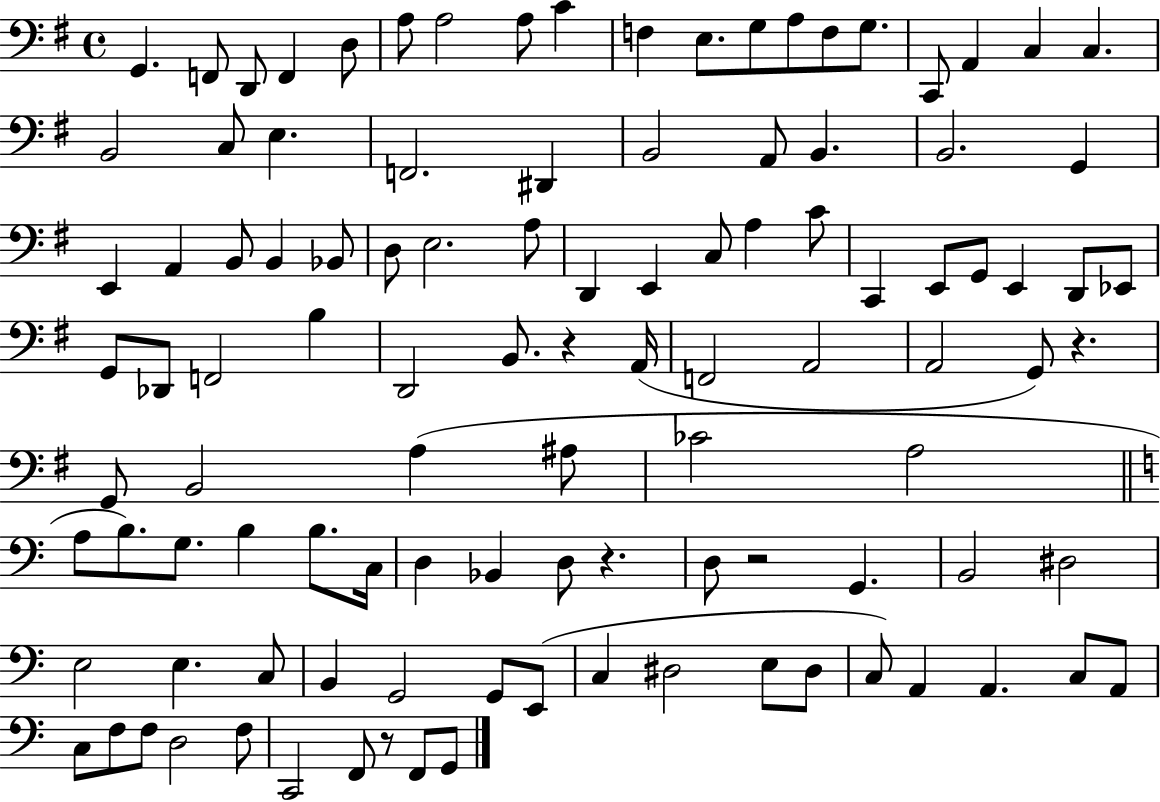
{
  \clef bass
  \time 4/4
  \defaultTimeSignature
  \key g \major
  g,4. f,8 d,8 f,4 d8 | a8 a2 a8 c'4 | f4 e8. g8 a8 f8 g8. | c,8 a,4 c4 c4. | \break b,2 c8 e4. | f,2. dis,4 | b,2 a,8 b,4. | b,2. g,4 | \break e,4 a,4 b,8 b,4 bes,8 | d8 e2. a8 | d,4 e,4 c8 a4 c'8 | c,4 e,8 g,8 e,4 d,8 ees,8 | \break g,8 des,8 f,2 b4 | d,2 b,8. r4 a,16( | f,2 a,2 | a,2 g,8) r4. | \break g,8 b,2 a4( ais8 | ces'2 a2 | \bar "||" \break \key c \major a8 b8.) g8. b4 b8. c16 | d4 bes,4 d8 r4. | d8 r2 g,4. | b,2 dis2 | \break e2 e4. c8 | b,4 g,2 g,8 e,8( | c4 dis2 e8 dis8 | c8) a,4 a,4. c8 a,8 | \break c8 f8 f8 d2 f8 | c,2 f,8 r8 f,8 g,8 | \bar "|."
}